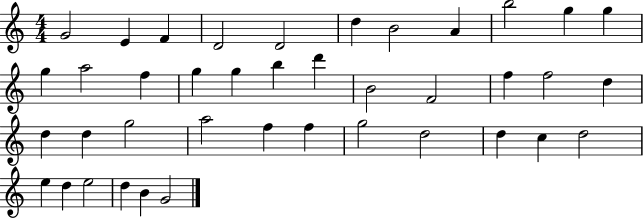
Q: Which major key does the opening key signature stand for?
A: C major